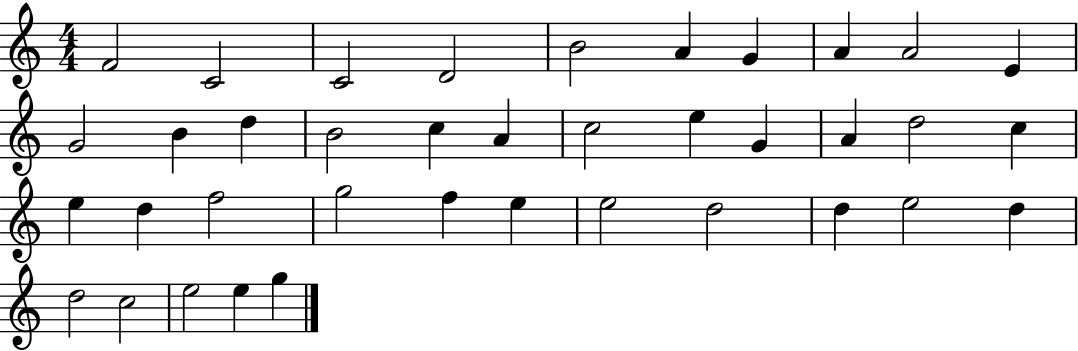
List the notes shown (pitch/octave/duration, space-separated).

F4/h C4/h C4/h D4/h B4/h A4/q G4/q A4/q A4/h E4/q G4/h B4/q D5/q B4/h C5/q A4/q C5/h E5/q G4/q A4/q D5/h C5/q E5/q D5/q F5/h G5/h F5/q E5/q E5/h D5/h D5/q E5/h D5/q D5/h C5/h E5/h E5/q G5/q